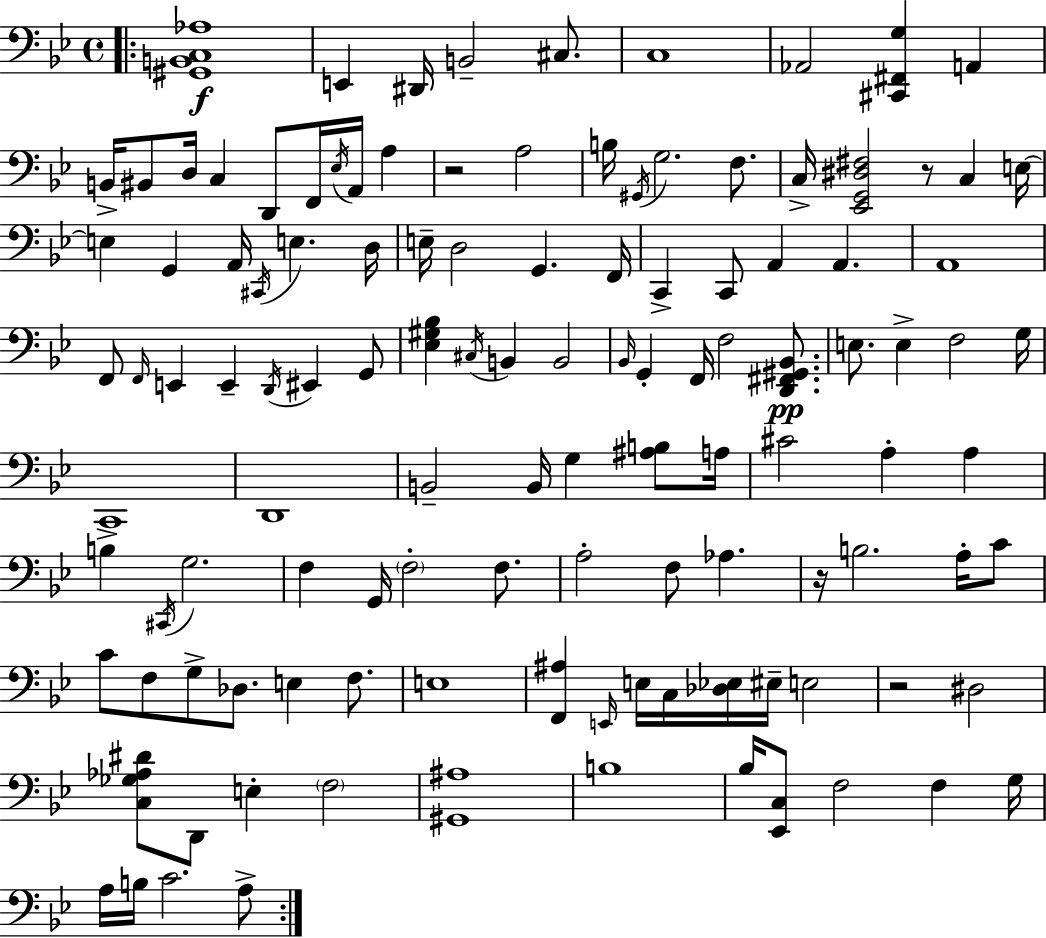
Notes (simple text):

[G#2,B2,C3,Ab3]/w E2/q D#2/s B2/h C#3/e. C3/w Ab2/h [C#2,F#2,G3]/q A2/q B2/s B#2/e D3/s C3/q D2/e F2/s {Eb3/s} A2/s A3/q R/h A3/h B3/s {G#2/s} G3/h. F3/e. C3/s [Eb2,G2,D#3,F#3]/h R/e C3/q E3/s E3/q G2/q A2/s {C#2/s} E3/q. D3/s E3/s D3/h G2/q. F2/s C2/q C2/e A2/q A2/q. A2/w F2/e {F2/s} E2/q E2/q {D2/s} E#2/q G2/e [Eb3,G#3,Bb3]/q {C#3/s} B2/q B2/h {Bb2/s} G2/q F2/s F3/h [D2,F#2,G#2,Bb2]/e. E3/e. E3/q F3/h G3/s C2/w D2/w B2/h B2/s G3/q [A#3,B3]/e A3/s C#4/h A3/q A3/q B3/q {C#2/s} G3/h. F3/q G2/s F3/h F3/e. A3/h F3/e Ab3/q. R/s B3/h. A3/s C4/e C4/e F3/e G3/e Db3/e. E3/q F3/e. E3/w [F2,A#3]/q {E2/s} E3/s C3/s [Db3,Eb3]/s E#3/s E3/h R/h D#3/h [C3,Gb3,Ab3,D#4]/e D2/e E3/q F3/h [G#2,A#3]/w B3/w Bb3/s [Eb2,C3]/e F3/h F3/q G3/s A3/s B3/s C4/h. A3/e